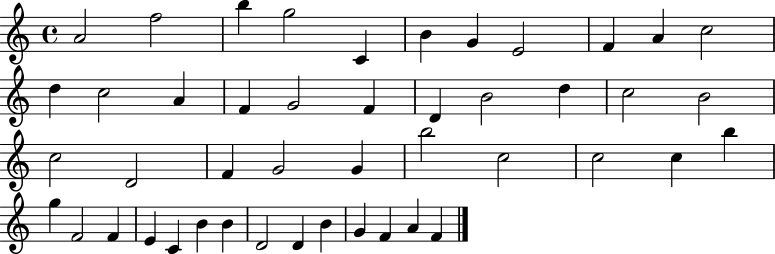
A4/h F5/h B5/q G5/h C4/q B4/q G4/q E4/h F4/q A4/q C5/h D5/q C5/h A4/q F4/q G4/h F4/q D4/q B4/h D5/q C5/h B4/h C5/h D4/h F4/q G4/h G4/q B5/h C5/h C5/h C5/q B5/q G5/q F4/h F4/q E4/q C4/q B4/q B4/q D4/h D4/q B4/q G4/q F4/q A4/q F4/q